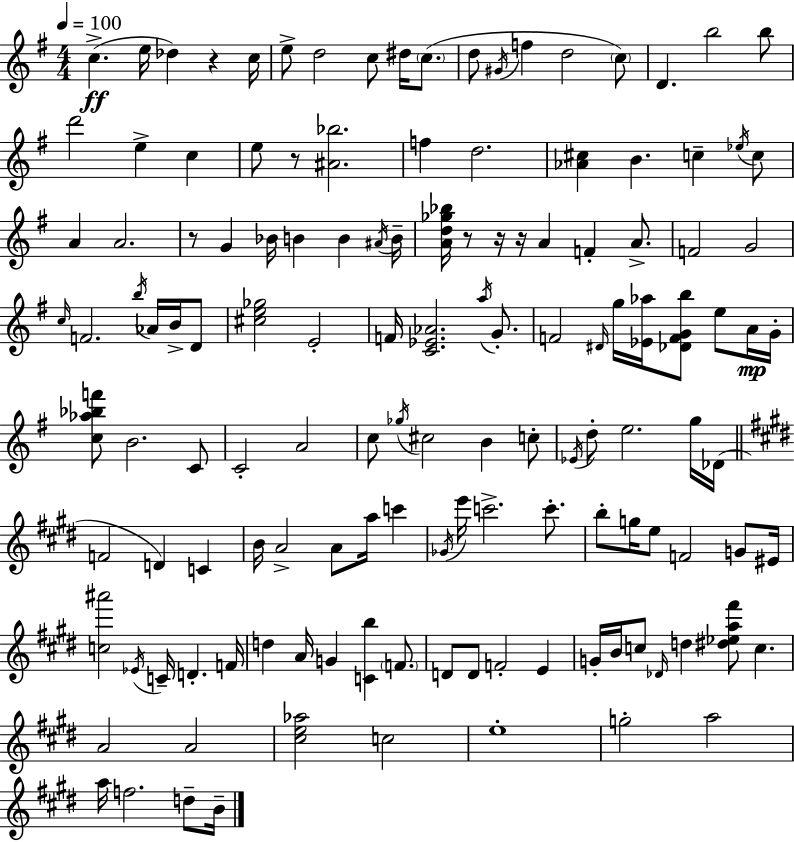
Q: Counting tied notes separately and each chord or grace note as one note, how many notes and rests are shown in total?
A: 134